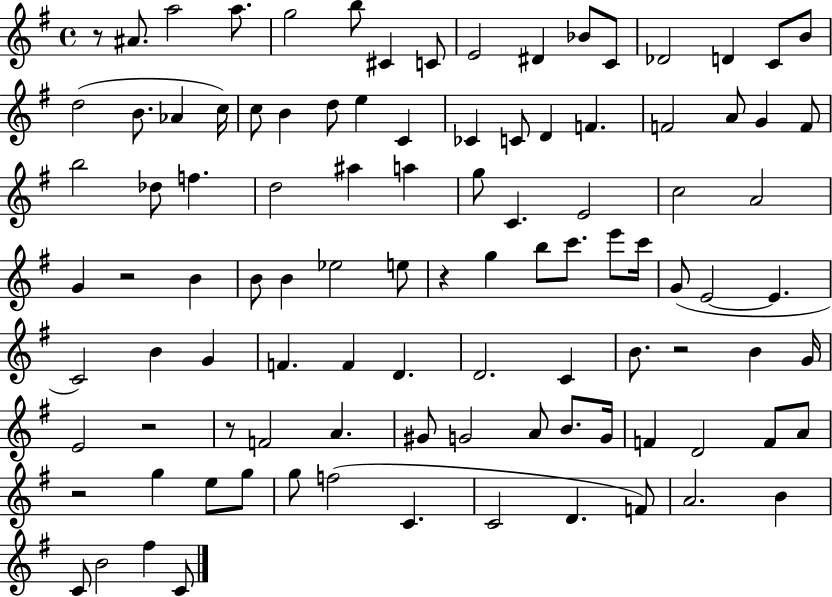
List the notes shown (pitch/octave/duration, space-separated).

R/e A#4/e. A5/h A5/e. G5/h B5/e C#4/q C4/e E4/h D#4/q Bb4/e C4/e Db4/h D4/q C4/e B4/e D5/h B4/e. Ab4/q C5/s C5/e B4/q D5/e E5/q C4/q Cb4/q C4/e D4/q F4/q. F4/h A4/e G4/q F4/e B5/h Db5/e F5/q. D5/h A#5/q A5/q G5/e C4/q. E4/h C5/h A4/h G4/q R/h B4/q B4/e B4/q Eb5/h E5/e R/q G5/q B5/e C6/e. E6/e C6/s G4/e E4/h E4/q. C4/h B4/q G4/q F4/q. F4/q D4/q. D4/h. C4/q B4/e. R/h B4/q G4/s E4/h R/h R/e F4/h A4/q. G#4/e G4/h A4/e B4/e. G4/s F4/q D4/h F4/e A4/e R/h G5/q E5/e G5/e G5/e F5/h C4/q. C4/h D4/q. F4/e A4/h. B4/q C4/e B4/h F#5/q C4/e